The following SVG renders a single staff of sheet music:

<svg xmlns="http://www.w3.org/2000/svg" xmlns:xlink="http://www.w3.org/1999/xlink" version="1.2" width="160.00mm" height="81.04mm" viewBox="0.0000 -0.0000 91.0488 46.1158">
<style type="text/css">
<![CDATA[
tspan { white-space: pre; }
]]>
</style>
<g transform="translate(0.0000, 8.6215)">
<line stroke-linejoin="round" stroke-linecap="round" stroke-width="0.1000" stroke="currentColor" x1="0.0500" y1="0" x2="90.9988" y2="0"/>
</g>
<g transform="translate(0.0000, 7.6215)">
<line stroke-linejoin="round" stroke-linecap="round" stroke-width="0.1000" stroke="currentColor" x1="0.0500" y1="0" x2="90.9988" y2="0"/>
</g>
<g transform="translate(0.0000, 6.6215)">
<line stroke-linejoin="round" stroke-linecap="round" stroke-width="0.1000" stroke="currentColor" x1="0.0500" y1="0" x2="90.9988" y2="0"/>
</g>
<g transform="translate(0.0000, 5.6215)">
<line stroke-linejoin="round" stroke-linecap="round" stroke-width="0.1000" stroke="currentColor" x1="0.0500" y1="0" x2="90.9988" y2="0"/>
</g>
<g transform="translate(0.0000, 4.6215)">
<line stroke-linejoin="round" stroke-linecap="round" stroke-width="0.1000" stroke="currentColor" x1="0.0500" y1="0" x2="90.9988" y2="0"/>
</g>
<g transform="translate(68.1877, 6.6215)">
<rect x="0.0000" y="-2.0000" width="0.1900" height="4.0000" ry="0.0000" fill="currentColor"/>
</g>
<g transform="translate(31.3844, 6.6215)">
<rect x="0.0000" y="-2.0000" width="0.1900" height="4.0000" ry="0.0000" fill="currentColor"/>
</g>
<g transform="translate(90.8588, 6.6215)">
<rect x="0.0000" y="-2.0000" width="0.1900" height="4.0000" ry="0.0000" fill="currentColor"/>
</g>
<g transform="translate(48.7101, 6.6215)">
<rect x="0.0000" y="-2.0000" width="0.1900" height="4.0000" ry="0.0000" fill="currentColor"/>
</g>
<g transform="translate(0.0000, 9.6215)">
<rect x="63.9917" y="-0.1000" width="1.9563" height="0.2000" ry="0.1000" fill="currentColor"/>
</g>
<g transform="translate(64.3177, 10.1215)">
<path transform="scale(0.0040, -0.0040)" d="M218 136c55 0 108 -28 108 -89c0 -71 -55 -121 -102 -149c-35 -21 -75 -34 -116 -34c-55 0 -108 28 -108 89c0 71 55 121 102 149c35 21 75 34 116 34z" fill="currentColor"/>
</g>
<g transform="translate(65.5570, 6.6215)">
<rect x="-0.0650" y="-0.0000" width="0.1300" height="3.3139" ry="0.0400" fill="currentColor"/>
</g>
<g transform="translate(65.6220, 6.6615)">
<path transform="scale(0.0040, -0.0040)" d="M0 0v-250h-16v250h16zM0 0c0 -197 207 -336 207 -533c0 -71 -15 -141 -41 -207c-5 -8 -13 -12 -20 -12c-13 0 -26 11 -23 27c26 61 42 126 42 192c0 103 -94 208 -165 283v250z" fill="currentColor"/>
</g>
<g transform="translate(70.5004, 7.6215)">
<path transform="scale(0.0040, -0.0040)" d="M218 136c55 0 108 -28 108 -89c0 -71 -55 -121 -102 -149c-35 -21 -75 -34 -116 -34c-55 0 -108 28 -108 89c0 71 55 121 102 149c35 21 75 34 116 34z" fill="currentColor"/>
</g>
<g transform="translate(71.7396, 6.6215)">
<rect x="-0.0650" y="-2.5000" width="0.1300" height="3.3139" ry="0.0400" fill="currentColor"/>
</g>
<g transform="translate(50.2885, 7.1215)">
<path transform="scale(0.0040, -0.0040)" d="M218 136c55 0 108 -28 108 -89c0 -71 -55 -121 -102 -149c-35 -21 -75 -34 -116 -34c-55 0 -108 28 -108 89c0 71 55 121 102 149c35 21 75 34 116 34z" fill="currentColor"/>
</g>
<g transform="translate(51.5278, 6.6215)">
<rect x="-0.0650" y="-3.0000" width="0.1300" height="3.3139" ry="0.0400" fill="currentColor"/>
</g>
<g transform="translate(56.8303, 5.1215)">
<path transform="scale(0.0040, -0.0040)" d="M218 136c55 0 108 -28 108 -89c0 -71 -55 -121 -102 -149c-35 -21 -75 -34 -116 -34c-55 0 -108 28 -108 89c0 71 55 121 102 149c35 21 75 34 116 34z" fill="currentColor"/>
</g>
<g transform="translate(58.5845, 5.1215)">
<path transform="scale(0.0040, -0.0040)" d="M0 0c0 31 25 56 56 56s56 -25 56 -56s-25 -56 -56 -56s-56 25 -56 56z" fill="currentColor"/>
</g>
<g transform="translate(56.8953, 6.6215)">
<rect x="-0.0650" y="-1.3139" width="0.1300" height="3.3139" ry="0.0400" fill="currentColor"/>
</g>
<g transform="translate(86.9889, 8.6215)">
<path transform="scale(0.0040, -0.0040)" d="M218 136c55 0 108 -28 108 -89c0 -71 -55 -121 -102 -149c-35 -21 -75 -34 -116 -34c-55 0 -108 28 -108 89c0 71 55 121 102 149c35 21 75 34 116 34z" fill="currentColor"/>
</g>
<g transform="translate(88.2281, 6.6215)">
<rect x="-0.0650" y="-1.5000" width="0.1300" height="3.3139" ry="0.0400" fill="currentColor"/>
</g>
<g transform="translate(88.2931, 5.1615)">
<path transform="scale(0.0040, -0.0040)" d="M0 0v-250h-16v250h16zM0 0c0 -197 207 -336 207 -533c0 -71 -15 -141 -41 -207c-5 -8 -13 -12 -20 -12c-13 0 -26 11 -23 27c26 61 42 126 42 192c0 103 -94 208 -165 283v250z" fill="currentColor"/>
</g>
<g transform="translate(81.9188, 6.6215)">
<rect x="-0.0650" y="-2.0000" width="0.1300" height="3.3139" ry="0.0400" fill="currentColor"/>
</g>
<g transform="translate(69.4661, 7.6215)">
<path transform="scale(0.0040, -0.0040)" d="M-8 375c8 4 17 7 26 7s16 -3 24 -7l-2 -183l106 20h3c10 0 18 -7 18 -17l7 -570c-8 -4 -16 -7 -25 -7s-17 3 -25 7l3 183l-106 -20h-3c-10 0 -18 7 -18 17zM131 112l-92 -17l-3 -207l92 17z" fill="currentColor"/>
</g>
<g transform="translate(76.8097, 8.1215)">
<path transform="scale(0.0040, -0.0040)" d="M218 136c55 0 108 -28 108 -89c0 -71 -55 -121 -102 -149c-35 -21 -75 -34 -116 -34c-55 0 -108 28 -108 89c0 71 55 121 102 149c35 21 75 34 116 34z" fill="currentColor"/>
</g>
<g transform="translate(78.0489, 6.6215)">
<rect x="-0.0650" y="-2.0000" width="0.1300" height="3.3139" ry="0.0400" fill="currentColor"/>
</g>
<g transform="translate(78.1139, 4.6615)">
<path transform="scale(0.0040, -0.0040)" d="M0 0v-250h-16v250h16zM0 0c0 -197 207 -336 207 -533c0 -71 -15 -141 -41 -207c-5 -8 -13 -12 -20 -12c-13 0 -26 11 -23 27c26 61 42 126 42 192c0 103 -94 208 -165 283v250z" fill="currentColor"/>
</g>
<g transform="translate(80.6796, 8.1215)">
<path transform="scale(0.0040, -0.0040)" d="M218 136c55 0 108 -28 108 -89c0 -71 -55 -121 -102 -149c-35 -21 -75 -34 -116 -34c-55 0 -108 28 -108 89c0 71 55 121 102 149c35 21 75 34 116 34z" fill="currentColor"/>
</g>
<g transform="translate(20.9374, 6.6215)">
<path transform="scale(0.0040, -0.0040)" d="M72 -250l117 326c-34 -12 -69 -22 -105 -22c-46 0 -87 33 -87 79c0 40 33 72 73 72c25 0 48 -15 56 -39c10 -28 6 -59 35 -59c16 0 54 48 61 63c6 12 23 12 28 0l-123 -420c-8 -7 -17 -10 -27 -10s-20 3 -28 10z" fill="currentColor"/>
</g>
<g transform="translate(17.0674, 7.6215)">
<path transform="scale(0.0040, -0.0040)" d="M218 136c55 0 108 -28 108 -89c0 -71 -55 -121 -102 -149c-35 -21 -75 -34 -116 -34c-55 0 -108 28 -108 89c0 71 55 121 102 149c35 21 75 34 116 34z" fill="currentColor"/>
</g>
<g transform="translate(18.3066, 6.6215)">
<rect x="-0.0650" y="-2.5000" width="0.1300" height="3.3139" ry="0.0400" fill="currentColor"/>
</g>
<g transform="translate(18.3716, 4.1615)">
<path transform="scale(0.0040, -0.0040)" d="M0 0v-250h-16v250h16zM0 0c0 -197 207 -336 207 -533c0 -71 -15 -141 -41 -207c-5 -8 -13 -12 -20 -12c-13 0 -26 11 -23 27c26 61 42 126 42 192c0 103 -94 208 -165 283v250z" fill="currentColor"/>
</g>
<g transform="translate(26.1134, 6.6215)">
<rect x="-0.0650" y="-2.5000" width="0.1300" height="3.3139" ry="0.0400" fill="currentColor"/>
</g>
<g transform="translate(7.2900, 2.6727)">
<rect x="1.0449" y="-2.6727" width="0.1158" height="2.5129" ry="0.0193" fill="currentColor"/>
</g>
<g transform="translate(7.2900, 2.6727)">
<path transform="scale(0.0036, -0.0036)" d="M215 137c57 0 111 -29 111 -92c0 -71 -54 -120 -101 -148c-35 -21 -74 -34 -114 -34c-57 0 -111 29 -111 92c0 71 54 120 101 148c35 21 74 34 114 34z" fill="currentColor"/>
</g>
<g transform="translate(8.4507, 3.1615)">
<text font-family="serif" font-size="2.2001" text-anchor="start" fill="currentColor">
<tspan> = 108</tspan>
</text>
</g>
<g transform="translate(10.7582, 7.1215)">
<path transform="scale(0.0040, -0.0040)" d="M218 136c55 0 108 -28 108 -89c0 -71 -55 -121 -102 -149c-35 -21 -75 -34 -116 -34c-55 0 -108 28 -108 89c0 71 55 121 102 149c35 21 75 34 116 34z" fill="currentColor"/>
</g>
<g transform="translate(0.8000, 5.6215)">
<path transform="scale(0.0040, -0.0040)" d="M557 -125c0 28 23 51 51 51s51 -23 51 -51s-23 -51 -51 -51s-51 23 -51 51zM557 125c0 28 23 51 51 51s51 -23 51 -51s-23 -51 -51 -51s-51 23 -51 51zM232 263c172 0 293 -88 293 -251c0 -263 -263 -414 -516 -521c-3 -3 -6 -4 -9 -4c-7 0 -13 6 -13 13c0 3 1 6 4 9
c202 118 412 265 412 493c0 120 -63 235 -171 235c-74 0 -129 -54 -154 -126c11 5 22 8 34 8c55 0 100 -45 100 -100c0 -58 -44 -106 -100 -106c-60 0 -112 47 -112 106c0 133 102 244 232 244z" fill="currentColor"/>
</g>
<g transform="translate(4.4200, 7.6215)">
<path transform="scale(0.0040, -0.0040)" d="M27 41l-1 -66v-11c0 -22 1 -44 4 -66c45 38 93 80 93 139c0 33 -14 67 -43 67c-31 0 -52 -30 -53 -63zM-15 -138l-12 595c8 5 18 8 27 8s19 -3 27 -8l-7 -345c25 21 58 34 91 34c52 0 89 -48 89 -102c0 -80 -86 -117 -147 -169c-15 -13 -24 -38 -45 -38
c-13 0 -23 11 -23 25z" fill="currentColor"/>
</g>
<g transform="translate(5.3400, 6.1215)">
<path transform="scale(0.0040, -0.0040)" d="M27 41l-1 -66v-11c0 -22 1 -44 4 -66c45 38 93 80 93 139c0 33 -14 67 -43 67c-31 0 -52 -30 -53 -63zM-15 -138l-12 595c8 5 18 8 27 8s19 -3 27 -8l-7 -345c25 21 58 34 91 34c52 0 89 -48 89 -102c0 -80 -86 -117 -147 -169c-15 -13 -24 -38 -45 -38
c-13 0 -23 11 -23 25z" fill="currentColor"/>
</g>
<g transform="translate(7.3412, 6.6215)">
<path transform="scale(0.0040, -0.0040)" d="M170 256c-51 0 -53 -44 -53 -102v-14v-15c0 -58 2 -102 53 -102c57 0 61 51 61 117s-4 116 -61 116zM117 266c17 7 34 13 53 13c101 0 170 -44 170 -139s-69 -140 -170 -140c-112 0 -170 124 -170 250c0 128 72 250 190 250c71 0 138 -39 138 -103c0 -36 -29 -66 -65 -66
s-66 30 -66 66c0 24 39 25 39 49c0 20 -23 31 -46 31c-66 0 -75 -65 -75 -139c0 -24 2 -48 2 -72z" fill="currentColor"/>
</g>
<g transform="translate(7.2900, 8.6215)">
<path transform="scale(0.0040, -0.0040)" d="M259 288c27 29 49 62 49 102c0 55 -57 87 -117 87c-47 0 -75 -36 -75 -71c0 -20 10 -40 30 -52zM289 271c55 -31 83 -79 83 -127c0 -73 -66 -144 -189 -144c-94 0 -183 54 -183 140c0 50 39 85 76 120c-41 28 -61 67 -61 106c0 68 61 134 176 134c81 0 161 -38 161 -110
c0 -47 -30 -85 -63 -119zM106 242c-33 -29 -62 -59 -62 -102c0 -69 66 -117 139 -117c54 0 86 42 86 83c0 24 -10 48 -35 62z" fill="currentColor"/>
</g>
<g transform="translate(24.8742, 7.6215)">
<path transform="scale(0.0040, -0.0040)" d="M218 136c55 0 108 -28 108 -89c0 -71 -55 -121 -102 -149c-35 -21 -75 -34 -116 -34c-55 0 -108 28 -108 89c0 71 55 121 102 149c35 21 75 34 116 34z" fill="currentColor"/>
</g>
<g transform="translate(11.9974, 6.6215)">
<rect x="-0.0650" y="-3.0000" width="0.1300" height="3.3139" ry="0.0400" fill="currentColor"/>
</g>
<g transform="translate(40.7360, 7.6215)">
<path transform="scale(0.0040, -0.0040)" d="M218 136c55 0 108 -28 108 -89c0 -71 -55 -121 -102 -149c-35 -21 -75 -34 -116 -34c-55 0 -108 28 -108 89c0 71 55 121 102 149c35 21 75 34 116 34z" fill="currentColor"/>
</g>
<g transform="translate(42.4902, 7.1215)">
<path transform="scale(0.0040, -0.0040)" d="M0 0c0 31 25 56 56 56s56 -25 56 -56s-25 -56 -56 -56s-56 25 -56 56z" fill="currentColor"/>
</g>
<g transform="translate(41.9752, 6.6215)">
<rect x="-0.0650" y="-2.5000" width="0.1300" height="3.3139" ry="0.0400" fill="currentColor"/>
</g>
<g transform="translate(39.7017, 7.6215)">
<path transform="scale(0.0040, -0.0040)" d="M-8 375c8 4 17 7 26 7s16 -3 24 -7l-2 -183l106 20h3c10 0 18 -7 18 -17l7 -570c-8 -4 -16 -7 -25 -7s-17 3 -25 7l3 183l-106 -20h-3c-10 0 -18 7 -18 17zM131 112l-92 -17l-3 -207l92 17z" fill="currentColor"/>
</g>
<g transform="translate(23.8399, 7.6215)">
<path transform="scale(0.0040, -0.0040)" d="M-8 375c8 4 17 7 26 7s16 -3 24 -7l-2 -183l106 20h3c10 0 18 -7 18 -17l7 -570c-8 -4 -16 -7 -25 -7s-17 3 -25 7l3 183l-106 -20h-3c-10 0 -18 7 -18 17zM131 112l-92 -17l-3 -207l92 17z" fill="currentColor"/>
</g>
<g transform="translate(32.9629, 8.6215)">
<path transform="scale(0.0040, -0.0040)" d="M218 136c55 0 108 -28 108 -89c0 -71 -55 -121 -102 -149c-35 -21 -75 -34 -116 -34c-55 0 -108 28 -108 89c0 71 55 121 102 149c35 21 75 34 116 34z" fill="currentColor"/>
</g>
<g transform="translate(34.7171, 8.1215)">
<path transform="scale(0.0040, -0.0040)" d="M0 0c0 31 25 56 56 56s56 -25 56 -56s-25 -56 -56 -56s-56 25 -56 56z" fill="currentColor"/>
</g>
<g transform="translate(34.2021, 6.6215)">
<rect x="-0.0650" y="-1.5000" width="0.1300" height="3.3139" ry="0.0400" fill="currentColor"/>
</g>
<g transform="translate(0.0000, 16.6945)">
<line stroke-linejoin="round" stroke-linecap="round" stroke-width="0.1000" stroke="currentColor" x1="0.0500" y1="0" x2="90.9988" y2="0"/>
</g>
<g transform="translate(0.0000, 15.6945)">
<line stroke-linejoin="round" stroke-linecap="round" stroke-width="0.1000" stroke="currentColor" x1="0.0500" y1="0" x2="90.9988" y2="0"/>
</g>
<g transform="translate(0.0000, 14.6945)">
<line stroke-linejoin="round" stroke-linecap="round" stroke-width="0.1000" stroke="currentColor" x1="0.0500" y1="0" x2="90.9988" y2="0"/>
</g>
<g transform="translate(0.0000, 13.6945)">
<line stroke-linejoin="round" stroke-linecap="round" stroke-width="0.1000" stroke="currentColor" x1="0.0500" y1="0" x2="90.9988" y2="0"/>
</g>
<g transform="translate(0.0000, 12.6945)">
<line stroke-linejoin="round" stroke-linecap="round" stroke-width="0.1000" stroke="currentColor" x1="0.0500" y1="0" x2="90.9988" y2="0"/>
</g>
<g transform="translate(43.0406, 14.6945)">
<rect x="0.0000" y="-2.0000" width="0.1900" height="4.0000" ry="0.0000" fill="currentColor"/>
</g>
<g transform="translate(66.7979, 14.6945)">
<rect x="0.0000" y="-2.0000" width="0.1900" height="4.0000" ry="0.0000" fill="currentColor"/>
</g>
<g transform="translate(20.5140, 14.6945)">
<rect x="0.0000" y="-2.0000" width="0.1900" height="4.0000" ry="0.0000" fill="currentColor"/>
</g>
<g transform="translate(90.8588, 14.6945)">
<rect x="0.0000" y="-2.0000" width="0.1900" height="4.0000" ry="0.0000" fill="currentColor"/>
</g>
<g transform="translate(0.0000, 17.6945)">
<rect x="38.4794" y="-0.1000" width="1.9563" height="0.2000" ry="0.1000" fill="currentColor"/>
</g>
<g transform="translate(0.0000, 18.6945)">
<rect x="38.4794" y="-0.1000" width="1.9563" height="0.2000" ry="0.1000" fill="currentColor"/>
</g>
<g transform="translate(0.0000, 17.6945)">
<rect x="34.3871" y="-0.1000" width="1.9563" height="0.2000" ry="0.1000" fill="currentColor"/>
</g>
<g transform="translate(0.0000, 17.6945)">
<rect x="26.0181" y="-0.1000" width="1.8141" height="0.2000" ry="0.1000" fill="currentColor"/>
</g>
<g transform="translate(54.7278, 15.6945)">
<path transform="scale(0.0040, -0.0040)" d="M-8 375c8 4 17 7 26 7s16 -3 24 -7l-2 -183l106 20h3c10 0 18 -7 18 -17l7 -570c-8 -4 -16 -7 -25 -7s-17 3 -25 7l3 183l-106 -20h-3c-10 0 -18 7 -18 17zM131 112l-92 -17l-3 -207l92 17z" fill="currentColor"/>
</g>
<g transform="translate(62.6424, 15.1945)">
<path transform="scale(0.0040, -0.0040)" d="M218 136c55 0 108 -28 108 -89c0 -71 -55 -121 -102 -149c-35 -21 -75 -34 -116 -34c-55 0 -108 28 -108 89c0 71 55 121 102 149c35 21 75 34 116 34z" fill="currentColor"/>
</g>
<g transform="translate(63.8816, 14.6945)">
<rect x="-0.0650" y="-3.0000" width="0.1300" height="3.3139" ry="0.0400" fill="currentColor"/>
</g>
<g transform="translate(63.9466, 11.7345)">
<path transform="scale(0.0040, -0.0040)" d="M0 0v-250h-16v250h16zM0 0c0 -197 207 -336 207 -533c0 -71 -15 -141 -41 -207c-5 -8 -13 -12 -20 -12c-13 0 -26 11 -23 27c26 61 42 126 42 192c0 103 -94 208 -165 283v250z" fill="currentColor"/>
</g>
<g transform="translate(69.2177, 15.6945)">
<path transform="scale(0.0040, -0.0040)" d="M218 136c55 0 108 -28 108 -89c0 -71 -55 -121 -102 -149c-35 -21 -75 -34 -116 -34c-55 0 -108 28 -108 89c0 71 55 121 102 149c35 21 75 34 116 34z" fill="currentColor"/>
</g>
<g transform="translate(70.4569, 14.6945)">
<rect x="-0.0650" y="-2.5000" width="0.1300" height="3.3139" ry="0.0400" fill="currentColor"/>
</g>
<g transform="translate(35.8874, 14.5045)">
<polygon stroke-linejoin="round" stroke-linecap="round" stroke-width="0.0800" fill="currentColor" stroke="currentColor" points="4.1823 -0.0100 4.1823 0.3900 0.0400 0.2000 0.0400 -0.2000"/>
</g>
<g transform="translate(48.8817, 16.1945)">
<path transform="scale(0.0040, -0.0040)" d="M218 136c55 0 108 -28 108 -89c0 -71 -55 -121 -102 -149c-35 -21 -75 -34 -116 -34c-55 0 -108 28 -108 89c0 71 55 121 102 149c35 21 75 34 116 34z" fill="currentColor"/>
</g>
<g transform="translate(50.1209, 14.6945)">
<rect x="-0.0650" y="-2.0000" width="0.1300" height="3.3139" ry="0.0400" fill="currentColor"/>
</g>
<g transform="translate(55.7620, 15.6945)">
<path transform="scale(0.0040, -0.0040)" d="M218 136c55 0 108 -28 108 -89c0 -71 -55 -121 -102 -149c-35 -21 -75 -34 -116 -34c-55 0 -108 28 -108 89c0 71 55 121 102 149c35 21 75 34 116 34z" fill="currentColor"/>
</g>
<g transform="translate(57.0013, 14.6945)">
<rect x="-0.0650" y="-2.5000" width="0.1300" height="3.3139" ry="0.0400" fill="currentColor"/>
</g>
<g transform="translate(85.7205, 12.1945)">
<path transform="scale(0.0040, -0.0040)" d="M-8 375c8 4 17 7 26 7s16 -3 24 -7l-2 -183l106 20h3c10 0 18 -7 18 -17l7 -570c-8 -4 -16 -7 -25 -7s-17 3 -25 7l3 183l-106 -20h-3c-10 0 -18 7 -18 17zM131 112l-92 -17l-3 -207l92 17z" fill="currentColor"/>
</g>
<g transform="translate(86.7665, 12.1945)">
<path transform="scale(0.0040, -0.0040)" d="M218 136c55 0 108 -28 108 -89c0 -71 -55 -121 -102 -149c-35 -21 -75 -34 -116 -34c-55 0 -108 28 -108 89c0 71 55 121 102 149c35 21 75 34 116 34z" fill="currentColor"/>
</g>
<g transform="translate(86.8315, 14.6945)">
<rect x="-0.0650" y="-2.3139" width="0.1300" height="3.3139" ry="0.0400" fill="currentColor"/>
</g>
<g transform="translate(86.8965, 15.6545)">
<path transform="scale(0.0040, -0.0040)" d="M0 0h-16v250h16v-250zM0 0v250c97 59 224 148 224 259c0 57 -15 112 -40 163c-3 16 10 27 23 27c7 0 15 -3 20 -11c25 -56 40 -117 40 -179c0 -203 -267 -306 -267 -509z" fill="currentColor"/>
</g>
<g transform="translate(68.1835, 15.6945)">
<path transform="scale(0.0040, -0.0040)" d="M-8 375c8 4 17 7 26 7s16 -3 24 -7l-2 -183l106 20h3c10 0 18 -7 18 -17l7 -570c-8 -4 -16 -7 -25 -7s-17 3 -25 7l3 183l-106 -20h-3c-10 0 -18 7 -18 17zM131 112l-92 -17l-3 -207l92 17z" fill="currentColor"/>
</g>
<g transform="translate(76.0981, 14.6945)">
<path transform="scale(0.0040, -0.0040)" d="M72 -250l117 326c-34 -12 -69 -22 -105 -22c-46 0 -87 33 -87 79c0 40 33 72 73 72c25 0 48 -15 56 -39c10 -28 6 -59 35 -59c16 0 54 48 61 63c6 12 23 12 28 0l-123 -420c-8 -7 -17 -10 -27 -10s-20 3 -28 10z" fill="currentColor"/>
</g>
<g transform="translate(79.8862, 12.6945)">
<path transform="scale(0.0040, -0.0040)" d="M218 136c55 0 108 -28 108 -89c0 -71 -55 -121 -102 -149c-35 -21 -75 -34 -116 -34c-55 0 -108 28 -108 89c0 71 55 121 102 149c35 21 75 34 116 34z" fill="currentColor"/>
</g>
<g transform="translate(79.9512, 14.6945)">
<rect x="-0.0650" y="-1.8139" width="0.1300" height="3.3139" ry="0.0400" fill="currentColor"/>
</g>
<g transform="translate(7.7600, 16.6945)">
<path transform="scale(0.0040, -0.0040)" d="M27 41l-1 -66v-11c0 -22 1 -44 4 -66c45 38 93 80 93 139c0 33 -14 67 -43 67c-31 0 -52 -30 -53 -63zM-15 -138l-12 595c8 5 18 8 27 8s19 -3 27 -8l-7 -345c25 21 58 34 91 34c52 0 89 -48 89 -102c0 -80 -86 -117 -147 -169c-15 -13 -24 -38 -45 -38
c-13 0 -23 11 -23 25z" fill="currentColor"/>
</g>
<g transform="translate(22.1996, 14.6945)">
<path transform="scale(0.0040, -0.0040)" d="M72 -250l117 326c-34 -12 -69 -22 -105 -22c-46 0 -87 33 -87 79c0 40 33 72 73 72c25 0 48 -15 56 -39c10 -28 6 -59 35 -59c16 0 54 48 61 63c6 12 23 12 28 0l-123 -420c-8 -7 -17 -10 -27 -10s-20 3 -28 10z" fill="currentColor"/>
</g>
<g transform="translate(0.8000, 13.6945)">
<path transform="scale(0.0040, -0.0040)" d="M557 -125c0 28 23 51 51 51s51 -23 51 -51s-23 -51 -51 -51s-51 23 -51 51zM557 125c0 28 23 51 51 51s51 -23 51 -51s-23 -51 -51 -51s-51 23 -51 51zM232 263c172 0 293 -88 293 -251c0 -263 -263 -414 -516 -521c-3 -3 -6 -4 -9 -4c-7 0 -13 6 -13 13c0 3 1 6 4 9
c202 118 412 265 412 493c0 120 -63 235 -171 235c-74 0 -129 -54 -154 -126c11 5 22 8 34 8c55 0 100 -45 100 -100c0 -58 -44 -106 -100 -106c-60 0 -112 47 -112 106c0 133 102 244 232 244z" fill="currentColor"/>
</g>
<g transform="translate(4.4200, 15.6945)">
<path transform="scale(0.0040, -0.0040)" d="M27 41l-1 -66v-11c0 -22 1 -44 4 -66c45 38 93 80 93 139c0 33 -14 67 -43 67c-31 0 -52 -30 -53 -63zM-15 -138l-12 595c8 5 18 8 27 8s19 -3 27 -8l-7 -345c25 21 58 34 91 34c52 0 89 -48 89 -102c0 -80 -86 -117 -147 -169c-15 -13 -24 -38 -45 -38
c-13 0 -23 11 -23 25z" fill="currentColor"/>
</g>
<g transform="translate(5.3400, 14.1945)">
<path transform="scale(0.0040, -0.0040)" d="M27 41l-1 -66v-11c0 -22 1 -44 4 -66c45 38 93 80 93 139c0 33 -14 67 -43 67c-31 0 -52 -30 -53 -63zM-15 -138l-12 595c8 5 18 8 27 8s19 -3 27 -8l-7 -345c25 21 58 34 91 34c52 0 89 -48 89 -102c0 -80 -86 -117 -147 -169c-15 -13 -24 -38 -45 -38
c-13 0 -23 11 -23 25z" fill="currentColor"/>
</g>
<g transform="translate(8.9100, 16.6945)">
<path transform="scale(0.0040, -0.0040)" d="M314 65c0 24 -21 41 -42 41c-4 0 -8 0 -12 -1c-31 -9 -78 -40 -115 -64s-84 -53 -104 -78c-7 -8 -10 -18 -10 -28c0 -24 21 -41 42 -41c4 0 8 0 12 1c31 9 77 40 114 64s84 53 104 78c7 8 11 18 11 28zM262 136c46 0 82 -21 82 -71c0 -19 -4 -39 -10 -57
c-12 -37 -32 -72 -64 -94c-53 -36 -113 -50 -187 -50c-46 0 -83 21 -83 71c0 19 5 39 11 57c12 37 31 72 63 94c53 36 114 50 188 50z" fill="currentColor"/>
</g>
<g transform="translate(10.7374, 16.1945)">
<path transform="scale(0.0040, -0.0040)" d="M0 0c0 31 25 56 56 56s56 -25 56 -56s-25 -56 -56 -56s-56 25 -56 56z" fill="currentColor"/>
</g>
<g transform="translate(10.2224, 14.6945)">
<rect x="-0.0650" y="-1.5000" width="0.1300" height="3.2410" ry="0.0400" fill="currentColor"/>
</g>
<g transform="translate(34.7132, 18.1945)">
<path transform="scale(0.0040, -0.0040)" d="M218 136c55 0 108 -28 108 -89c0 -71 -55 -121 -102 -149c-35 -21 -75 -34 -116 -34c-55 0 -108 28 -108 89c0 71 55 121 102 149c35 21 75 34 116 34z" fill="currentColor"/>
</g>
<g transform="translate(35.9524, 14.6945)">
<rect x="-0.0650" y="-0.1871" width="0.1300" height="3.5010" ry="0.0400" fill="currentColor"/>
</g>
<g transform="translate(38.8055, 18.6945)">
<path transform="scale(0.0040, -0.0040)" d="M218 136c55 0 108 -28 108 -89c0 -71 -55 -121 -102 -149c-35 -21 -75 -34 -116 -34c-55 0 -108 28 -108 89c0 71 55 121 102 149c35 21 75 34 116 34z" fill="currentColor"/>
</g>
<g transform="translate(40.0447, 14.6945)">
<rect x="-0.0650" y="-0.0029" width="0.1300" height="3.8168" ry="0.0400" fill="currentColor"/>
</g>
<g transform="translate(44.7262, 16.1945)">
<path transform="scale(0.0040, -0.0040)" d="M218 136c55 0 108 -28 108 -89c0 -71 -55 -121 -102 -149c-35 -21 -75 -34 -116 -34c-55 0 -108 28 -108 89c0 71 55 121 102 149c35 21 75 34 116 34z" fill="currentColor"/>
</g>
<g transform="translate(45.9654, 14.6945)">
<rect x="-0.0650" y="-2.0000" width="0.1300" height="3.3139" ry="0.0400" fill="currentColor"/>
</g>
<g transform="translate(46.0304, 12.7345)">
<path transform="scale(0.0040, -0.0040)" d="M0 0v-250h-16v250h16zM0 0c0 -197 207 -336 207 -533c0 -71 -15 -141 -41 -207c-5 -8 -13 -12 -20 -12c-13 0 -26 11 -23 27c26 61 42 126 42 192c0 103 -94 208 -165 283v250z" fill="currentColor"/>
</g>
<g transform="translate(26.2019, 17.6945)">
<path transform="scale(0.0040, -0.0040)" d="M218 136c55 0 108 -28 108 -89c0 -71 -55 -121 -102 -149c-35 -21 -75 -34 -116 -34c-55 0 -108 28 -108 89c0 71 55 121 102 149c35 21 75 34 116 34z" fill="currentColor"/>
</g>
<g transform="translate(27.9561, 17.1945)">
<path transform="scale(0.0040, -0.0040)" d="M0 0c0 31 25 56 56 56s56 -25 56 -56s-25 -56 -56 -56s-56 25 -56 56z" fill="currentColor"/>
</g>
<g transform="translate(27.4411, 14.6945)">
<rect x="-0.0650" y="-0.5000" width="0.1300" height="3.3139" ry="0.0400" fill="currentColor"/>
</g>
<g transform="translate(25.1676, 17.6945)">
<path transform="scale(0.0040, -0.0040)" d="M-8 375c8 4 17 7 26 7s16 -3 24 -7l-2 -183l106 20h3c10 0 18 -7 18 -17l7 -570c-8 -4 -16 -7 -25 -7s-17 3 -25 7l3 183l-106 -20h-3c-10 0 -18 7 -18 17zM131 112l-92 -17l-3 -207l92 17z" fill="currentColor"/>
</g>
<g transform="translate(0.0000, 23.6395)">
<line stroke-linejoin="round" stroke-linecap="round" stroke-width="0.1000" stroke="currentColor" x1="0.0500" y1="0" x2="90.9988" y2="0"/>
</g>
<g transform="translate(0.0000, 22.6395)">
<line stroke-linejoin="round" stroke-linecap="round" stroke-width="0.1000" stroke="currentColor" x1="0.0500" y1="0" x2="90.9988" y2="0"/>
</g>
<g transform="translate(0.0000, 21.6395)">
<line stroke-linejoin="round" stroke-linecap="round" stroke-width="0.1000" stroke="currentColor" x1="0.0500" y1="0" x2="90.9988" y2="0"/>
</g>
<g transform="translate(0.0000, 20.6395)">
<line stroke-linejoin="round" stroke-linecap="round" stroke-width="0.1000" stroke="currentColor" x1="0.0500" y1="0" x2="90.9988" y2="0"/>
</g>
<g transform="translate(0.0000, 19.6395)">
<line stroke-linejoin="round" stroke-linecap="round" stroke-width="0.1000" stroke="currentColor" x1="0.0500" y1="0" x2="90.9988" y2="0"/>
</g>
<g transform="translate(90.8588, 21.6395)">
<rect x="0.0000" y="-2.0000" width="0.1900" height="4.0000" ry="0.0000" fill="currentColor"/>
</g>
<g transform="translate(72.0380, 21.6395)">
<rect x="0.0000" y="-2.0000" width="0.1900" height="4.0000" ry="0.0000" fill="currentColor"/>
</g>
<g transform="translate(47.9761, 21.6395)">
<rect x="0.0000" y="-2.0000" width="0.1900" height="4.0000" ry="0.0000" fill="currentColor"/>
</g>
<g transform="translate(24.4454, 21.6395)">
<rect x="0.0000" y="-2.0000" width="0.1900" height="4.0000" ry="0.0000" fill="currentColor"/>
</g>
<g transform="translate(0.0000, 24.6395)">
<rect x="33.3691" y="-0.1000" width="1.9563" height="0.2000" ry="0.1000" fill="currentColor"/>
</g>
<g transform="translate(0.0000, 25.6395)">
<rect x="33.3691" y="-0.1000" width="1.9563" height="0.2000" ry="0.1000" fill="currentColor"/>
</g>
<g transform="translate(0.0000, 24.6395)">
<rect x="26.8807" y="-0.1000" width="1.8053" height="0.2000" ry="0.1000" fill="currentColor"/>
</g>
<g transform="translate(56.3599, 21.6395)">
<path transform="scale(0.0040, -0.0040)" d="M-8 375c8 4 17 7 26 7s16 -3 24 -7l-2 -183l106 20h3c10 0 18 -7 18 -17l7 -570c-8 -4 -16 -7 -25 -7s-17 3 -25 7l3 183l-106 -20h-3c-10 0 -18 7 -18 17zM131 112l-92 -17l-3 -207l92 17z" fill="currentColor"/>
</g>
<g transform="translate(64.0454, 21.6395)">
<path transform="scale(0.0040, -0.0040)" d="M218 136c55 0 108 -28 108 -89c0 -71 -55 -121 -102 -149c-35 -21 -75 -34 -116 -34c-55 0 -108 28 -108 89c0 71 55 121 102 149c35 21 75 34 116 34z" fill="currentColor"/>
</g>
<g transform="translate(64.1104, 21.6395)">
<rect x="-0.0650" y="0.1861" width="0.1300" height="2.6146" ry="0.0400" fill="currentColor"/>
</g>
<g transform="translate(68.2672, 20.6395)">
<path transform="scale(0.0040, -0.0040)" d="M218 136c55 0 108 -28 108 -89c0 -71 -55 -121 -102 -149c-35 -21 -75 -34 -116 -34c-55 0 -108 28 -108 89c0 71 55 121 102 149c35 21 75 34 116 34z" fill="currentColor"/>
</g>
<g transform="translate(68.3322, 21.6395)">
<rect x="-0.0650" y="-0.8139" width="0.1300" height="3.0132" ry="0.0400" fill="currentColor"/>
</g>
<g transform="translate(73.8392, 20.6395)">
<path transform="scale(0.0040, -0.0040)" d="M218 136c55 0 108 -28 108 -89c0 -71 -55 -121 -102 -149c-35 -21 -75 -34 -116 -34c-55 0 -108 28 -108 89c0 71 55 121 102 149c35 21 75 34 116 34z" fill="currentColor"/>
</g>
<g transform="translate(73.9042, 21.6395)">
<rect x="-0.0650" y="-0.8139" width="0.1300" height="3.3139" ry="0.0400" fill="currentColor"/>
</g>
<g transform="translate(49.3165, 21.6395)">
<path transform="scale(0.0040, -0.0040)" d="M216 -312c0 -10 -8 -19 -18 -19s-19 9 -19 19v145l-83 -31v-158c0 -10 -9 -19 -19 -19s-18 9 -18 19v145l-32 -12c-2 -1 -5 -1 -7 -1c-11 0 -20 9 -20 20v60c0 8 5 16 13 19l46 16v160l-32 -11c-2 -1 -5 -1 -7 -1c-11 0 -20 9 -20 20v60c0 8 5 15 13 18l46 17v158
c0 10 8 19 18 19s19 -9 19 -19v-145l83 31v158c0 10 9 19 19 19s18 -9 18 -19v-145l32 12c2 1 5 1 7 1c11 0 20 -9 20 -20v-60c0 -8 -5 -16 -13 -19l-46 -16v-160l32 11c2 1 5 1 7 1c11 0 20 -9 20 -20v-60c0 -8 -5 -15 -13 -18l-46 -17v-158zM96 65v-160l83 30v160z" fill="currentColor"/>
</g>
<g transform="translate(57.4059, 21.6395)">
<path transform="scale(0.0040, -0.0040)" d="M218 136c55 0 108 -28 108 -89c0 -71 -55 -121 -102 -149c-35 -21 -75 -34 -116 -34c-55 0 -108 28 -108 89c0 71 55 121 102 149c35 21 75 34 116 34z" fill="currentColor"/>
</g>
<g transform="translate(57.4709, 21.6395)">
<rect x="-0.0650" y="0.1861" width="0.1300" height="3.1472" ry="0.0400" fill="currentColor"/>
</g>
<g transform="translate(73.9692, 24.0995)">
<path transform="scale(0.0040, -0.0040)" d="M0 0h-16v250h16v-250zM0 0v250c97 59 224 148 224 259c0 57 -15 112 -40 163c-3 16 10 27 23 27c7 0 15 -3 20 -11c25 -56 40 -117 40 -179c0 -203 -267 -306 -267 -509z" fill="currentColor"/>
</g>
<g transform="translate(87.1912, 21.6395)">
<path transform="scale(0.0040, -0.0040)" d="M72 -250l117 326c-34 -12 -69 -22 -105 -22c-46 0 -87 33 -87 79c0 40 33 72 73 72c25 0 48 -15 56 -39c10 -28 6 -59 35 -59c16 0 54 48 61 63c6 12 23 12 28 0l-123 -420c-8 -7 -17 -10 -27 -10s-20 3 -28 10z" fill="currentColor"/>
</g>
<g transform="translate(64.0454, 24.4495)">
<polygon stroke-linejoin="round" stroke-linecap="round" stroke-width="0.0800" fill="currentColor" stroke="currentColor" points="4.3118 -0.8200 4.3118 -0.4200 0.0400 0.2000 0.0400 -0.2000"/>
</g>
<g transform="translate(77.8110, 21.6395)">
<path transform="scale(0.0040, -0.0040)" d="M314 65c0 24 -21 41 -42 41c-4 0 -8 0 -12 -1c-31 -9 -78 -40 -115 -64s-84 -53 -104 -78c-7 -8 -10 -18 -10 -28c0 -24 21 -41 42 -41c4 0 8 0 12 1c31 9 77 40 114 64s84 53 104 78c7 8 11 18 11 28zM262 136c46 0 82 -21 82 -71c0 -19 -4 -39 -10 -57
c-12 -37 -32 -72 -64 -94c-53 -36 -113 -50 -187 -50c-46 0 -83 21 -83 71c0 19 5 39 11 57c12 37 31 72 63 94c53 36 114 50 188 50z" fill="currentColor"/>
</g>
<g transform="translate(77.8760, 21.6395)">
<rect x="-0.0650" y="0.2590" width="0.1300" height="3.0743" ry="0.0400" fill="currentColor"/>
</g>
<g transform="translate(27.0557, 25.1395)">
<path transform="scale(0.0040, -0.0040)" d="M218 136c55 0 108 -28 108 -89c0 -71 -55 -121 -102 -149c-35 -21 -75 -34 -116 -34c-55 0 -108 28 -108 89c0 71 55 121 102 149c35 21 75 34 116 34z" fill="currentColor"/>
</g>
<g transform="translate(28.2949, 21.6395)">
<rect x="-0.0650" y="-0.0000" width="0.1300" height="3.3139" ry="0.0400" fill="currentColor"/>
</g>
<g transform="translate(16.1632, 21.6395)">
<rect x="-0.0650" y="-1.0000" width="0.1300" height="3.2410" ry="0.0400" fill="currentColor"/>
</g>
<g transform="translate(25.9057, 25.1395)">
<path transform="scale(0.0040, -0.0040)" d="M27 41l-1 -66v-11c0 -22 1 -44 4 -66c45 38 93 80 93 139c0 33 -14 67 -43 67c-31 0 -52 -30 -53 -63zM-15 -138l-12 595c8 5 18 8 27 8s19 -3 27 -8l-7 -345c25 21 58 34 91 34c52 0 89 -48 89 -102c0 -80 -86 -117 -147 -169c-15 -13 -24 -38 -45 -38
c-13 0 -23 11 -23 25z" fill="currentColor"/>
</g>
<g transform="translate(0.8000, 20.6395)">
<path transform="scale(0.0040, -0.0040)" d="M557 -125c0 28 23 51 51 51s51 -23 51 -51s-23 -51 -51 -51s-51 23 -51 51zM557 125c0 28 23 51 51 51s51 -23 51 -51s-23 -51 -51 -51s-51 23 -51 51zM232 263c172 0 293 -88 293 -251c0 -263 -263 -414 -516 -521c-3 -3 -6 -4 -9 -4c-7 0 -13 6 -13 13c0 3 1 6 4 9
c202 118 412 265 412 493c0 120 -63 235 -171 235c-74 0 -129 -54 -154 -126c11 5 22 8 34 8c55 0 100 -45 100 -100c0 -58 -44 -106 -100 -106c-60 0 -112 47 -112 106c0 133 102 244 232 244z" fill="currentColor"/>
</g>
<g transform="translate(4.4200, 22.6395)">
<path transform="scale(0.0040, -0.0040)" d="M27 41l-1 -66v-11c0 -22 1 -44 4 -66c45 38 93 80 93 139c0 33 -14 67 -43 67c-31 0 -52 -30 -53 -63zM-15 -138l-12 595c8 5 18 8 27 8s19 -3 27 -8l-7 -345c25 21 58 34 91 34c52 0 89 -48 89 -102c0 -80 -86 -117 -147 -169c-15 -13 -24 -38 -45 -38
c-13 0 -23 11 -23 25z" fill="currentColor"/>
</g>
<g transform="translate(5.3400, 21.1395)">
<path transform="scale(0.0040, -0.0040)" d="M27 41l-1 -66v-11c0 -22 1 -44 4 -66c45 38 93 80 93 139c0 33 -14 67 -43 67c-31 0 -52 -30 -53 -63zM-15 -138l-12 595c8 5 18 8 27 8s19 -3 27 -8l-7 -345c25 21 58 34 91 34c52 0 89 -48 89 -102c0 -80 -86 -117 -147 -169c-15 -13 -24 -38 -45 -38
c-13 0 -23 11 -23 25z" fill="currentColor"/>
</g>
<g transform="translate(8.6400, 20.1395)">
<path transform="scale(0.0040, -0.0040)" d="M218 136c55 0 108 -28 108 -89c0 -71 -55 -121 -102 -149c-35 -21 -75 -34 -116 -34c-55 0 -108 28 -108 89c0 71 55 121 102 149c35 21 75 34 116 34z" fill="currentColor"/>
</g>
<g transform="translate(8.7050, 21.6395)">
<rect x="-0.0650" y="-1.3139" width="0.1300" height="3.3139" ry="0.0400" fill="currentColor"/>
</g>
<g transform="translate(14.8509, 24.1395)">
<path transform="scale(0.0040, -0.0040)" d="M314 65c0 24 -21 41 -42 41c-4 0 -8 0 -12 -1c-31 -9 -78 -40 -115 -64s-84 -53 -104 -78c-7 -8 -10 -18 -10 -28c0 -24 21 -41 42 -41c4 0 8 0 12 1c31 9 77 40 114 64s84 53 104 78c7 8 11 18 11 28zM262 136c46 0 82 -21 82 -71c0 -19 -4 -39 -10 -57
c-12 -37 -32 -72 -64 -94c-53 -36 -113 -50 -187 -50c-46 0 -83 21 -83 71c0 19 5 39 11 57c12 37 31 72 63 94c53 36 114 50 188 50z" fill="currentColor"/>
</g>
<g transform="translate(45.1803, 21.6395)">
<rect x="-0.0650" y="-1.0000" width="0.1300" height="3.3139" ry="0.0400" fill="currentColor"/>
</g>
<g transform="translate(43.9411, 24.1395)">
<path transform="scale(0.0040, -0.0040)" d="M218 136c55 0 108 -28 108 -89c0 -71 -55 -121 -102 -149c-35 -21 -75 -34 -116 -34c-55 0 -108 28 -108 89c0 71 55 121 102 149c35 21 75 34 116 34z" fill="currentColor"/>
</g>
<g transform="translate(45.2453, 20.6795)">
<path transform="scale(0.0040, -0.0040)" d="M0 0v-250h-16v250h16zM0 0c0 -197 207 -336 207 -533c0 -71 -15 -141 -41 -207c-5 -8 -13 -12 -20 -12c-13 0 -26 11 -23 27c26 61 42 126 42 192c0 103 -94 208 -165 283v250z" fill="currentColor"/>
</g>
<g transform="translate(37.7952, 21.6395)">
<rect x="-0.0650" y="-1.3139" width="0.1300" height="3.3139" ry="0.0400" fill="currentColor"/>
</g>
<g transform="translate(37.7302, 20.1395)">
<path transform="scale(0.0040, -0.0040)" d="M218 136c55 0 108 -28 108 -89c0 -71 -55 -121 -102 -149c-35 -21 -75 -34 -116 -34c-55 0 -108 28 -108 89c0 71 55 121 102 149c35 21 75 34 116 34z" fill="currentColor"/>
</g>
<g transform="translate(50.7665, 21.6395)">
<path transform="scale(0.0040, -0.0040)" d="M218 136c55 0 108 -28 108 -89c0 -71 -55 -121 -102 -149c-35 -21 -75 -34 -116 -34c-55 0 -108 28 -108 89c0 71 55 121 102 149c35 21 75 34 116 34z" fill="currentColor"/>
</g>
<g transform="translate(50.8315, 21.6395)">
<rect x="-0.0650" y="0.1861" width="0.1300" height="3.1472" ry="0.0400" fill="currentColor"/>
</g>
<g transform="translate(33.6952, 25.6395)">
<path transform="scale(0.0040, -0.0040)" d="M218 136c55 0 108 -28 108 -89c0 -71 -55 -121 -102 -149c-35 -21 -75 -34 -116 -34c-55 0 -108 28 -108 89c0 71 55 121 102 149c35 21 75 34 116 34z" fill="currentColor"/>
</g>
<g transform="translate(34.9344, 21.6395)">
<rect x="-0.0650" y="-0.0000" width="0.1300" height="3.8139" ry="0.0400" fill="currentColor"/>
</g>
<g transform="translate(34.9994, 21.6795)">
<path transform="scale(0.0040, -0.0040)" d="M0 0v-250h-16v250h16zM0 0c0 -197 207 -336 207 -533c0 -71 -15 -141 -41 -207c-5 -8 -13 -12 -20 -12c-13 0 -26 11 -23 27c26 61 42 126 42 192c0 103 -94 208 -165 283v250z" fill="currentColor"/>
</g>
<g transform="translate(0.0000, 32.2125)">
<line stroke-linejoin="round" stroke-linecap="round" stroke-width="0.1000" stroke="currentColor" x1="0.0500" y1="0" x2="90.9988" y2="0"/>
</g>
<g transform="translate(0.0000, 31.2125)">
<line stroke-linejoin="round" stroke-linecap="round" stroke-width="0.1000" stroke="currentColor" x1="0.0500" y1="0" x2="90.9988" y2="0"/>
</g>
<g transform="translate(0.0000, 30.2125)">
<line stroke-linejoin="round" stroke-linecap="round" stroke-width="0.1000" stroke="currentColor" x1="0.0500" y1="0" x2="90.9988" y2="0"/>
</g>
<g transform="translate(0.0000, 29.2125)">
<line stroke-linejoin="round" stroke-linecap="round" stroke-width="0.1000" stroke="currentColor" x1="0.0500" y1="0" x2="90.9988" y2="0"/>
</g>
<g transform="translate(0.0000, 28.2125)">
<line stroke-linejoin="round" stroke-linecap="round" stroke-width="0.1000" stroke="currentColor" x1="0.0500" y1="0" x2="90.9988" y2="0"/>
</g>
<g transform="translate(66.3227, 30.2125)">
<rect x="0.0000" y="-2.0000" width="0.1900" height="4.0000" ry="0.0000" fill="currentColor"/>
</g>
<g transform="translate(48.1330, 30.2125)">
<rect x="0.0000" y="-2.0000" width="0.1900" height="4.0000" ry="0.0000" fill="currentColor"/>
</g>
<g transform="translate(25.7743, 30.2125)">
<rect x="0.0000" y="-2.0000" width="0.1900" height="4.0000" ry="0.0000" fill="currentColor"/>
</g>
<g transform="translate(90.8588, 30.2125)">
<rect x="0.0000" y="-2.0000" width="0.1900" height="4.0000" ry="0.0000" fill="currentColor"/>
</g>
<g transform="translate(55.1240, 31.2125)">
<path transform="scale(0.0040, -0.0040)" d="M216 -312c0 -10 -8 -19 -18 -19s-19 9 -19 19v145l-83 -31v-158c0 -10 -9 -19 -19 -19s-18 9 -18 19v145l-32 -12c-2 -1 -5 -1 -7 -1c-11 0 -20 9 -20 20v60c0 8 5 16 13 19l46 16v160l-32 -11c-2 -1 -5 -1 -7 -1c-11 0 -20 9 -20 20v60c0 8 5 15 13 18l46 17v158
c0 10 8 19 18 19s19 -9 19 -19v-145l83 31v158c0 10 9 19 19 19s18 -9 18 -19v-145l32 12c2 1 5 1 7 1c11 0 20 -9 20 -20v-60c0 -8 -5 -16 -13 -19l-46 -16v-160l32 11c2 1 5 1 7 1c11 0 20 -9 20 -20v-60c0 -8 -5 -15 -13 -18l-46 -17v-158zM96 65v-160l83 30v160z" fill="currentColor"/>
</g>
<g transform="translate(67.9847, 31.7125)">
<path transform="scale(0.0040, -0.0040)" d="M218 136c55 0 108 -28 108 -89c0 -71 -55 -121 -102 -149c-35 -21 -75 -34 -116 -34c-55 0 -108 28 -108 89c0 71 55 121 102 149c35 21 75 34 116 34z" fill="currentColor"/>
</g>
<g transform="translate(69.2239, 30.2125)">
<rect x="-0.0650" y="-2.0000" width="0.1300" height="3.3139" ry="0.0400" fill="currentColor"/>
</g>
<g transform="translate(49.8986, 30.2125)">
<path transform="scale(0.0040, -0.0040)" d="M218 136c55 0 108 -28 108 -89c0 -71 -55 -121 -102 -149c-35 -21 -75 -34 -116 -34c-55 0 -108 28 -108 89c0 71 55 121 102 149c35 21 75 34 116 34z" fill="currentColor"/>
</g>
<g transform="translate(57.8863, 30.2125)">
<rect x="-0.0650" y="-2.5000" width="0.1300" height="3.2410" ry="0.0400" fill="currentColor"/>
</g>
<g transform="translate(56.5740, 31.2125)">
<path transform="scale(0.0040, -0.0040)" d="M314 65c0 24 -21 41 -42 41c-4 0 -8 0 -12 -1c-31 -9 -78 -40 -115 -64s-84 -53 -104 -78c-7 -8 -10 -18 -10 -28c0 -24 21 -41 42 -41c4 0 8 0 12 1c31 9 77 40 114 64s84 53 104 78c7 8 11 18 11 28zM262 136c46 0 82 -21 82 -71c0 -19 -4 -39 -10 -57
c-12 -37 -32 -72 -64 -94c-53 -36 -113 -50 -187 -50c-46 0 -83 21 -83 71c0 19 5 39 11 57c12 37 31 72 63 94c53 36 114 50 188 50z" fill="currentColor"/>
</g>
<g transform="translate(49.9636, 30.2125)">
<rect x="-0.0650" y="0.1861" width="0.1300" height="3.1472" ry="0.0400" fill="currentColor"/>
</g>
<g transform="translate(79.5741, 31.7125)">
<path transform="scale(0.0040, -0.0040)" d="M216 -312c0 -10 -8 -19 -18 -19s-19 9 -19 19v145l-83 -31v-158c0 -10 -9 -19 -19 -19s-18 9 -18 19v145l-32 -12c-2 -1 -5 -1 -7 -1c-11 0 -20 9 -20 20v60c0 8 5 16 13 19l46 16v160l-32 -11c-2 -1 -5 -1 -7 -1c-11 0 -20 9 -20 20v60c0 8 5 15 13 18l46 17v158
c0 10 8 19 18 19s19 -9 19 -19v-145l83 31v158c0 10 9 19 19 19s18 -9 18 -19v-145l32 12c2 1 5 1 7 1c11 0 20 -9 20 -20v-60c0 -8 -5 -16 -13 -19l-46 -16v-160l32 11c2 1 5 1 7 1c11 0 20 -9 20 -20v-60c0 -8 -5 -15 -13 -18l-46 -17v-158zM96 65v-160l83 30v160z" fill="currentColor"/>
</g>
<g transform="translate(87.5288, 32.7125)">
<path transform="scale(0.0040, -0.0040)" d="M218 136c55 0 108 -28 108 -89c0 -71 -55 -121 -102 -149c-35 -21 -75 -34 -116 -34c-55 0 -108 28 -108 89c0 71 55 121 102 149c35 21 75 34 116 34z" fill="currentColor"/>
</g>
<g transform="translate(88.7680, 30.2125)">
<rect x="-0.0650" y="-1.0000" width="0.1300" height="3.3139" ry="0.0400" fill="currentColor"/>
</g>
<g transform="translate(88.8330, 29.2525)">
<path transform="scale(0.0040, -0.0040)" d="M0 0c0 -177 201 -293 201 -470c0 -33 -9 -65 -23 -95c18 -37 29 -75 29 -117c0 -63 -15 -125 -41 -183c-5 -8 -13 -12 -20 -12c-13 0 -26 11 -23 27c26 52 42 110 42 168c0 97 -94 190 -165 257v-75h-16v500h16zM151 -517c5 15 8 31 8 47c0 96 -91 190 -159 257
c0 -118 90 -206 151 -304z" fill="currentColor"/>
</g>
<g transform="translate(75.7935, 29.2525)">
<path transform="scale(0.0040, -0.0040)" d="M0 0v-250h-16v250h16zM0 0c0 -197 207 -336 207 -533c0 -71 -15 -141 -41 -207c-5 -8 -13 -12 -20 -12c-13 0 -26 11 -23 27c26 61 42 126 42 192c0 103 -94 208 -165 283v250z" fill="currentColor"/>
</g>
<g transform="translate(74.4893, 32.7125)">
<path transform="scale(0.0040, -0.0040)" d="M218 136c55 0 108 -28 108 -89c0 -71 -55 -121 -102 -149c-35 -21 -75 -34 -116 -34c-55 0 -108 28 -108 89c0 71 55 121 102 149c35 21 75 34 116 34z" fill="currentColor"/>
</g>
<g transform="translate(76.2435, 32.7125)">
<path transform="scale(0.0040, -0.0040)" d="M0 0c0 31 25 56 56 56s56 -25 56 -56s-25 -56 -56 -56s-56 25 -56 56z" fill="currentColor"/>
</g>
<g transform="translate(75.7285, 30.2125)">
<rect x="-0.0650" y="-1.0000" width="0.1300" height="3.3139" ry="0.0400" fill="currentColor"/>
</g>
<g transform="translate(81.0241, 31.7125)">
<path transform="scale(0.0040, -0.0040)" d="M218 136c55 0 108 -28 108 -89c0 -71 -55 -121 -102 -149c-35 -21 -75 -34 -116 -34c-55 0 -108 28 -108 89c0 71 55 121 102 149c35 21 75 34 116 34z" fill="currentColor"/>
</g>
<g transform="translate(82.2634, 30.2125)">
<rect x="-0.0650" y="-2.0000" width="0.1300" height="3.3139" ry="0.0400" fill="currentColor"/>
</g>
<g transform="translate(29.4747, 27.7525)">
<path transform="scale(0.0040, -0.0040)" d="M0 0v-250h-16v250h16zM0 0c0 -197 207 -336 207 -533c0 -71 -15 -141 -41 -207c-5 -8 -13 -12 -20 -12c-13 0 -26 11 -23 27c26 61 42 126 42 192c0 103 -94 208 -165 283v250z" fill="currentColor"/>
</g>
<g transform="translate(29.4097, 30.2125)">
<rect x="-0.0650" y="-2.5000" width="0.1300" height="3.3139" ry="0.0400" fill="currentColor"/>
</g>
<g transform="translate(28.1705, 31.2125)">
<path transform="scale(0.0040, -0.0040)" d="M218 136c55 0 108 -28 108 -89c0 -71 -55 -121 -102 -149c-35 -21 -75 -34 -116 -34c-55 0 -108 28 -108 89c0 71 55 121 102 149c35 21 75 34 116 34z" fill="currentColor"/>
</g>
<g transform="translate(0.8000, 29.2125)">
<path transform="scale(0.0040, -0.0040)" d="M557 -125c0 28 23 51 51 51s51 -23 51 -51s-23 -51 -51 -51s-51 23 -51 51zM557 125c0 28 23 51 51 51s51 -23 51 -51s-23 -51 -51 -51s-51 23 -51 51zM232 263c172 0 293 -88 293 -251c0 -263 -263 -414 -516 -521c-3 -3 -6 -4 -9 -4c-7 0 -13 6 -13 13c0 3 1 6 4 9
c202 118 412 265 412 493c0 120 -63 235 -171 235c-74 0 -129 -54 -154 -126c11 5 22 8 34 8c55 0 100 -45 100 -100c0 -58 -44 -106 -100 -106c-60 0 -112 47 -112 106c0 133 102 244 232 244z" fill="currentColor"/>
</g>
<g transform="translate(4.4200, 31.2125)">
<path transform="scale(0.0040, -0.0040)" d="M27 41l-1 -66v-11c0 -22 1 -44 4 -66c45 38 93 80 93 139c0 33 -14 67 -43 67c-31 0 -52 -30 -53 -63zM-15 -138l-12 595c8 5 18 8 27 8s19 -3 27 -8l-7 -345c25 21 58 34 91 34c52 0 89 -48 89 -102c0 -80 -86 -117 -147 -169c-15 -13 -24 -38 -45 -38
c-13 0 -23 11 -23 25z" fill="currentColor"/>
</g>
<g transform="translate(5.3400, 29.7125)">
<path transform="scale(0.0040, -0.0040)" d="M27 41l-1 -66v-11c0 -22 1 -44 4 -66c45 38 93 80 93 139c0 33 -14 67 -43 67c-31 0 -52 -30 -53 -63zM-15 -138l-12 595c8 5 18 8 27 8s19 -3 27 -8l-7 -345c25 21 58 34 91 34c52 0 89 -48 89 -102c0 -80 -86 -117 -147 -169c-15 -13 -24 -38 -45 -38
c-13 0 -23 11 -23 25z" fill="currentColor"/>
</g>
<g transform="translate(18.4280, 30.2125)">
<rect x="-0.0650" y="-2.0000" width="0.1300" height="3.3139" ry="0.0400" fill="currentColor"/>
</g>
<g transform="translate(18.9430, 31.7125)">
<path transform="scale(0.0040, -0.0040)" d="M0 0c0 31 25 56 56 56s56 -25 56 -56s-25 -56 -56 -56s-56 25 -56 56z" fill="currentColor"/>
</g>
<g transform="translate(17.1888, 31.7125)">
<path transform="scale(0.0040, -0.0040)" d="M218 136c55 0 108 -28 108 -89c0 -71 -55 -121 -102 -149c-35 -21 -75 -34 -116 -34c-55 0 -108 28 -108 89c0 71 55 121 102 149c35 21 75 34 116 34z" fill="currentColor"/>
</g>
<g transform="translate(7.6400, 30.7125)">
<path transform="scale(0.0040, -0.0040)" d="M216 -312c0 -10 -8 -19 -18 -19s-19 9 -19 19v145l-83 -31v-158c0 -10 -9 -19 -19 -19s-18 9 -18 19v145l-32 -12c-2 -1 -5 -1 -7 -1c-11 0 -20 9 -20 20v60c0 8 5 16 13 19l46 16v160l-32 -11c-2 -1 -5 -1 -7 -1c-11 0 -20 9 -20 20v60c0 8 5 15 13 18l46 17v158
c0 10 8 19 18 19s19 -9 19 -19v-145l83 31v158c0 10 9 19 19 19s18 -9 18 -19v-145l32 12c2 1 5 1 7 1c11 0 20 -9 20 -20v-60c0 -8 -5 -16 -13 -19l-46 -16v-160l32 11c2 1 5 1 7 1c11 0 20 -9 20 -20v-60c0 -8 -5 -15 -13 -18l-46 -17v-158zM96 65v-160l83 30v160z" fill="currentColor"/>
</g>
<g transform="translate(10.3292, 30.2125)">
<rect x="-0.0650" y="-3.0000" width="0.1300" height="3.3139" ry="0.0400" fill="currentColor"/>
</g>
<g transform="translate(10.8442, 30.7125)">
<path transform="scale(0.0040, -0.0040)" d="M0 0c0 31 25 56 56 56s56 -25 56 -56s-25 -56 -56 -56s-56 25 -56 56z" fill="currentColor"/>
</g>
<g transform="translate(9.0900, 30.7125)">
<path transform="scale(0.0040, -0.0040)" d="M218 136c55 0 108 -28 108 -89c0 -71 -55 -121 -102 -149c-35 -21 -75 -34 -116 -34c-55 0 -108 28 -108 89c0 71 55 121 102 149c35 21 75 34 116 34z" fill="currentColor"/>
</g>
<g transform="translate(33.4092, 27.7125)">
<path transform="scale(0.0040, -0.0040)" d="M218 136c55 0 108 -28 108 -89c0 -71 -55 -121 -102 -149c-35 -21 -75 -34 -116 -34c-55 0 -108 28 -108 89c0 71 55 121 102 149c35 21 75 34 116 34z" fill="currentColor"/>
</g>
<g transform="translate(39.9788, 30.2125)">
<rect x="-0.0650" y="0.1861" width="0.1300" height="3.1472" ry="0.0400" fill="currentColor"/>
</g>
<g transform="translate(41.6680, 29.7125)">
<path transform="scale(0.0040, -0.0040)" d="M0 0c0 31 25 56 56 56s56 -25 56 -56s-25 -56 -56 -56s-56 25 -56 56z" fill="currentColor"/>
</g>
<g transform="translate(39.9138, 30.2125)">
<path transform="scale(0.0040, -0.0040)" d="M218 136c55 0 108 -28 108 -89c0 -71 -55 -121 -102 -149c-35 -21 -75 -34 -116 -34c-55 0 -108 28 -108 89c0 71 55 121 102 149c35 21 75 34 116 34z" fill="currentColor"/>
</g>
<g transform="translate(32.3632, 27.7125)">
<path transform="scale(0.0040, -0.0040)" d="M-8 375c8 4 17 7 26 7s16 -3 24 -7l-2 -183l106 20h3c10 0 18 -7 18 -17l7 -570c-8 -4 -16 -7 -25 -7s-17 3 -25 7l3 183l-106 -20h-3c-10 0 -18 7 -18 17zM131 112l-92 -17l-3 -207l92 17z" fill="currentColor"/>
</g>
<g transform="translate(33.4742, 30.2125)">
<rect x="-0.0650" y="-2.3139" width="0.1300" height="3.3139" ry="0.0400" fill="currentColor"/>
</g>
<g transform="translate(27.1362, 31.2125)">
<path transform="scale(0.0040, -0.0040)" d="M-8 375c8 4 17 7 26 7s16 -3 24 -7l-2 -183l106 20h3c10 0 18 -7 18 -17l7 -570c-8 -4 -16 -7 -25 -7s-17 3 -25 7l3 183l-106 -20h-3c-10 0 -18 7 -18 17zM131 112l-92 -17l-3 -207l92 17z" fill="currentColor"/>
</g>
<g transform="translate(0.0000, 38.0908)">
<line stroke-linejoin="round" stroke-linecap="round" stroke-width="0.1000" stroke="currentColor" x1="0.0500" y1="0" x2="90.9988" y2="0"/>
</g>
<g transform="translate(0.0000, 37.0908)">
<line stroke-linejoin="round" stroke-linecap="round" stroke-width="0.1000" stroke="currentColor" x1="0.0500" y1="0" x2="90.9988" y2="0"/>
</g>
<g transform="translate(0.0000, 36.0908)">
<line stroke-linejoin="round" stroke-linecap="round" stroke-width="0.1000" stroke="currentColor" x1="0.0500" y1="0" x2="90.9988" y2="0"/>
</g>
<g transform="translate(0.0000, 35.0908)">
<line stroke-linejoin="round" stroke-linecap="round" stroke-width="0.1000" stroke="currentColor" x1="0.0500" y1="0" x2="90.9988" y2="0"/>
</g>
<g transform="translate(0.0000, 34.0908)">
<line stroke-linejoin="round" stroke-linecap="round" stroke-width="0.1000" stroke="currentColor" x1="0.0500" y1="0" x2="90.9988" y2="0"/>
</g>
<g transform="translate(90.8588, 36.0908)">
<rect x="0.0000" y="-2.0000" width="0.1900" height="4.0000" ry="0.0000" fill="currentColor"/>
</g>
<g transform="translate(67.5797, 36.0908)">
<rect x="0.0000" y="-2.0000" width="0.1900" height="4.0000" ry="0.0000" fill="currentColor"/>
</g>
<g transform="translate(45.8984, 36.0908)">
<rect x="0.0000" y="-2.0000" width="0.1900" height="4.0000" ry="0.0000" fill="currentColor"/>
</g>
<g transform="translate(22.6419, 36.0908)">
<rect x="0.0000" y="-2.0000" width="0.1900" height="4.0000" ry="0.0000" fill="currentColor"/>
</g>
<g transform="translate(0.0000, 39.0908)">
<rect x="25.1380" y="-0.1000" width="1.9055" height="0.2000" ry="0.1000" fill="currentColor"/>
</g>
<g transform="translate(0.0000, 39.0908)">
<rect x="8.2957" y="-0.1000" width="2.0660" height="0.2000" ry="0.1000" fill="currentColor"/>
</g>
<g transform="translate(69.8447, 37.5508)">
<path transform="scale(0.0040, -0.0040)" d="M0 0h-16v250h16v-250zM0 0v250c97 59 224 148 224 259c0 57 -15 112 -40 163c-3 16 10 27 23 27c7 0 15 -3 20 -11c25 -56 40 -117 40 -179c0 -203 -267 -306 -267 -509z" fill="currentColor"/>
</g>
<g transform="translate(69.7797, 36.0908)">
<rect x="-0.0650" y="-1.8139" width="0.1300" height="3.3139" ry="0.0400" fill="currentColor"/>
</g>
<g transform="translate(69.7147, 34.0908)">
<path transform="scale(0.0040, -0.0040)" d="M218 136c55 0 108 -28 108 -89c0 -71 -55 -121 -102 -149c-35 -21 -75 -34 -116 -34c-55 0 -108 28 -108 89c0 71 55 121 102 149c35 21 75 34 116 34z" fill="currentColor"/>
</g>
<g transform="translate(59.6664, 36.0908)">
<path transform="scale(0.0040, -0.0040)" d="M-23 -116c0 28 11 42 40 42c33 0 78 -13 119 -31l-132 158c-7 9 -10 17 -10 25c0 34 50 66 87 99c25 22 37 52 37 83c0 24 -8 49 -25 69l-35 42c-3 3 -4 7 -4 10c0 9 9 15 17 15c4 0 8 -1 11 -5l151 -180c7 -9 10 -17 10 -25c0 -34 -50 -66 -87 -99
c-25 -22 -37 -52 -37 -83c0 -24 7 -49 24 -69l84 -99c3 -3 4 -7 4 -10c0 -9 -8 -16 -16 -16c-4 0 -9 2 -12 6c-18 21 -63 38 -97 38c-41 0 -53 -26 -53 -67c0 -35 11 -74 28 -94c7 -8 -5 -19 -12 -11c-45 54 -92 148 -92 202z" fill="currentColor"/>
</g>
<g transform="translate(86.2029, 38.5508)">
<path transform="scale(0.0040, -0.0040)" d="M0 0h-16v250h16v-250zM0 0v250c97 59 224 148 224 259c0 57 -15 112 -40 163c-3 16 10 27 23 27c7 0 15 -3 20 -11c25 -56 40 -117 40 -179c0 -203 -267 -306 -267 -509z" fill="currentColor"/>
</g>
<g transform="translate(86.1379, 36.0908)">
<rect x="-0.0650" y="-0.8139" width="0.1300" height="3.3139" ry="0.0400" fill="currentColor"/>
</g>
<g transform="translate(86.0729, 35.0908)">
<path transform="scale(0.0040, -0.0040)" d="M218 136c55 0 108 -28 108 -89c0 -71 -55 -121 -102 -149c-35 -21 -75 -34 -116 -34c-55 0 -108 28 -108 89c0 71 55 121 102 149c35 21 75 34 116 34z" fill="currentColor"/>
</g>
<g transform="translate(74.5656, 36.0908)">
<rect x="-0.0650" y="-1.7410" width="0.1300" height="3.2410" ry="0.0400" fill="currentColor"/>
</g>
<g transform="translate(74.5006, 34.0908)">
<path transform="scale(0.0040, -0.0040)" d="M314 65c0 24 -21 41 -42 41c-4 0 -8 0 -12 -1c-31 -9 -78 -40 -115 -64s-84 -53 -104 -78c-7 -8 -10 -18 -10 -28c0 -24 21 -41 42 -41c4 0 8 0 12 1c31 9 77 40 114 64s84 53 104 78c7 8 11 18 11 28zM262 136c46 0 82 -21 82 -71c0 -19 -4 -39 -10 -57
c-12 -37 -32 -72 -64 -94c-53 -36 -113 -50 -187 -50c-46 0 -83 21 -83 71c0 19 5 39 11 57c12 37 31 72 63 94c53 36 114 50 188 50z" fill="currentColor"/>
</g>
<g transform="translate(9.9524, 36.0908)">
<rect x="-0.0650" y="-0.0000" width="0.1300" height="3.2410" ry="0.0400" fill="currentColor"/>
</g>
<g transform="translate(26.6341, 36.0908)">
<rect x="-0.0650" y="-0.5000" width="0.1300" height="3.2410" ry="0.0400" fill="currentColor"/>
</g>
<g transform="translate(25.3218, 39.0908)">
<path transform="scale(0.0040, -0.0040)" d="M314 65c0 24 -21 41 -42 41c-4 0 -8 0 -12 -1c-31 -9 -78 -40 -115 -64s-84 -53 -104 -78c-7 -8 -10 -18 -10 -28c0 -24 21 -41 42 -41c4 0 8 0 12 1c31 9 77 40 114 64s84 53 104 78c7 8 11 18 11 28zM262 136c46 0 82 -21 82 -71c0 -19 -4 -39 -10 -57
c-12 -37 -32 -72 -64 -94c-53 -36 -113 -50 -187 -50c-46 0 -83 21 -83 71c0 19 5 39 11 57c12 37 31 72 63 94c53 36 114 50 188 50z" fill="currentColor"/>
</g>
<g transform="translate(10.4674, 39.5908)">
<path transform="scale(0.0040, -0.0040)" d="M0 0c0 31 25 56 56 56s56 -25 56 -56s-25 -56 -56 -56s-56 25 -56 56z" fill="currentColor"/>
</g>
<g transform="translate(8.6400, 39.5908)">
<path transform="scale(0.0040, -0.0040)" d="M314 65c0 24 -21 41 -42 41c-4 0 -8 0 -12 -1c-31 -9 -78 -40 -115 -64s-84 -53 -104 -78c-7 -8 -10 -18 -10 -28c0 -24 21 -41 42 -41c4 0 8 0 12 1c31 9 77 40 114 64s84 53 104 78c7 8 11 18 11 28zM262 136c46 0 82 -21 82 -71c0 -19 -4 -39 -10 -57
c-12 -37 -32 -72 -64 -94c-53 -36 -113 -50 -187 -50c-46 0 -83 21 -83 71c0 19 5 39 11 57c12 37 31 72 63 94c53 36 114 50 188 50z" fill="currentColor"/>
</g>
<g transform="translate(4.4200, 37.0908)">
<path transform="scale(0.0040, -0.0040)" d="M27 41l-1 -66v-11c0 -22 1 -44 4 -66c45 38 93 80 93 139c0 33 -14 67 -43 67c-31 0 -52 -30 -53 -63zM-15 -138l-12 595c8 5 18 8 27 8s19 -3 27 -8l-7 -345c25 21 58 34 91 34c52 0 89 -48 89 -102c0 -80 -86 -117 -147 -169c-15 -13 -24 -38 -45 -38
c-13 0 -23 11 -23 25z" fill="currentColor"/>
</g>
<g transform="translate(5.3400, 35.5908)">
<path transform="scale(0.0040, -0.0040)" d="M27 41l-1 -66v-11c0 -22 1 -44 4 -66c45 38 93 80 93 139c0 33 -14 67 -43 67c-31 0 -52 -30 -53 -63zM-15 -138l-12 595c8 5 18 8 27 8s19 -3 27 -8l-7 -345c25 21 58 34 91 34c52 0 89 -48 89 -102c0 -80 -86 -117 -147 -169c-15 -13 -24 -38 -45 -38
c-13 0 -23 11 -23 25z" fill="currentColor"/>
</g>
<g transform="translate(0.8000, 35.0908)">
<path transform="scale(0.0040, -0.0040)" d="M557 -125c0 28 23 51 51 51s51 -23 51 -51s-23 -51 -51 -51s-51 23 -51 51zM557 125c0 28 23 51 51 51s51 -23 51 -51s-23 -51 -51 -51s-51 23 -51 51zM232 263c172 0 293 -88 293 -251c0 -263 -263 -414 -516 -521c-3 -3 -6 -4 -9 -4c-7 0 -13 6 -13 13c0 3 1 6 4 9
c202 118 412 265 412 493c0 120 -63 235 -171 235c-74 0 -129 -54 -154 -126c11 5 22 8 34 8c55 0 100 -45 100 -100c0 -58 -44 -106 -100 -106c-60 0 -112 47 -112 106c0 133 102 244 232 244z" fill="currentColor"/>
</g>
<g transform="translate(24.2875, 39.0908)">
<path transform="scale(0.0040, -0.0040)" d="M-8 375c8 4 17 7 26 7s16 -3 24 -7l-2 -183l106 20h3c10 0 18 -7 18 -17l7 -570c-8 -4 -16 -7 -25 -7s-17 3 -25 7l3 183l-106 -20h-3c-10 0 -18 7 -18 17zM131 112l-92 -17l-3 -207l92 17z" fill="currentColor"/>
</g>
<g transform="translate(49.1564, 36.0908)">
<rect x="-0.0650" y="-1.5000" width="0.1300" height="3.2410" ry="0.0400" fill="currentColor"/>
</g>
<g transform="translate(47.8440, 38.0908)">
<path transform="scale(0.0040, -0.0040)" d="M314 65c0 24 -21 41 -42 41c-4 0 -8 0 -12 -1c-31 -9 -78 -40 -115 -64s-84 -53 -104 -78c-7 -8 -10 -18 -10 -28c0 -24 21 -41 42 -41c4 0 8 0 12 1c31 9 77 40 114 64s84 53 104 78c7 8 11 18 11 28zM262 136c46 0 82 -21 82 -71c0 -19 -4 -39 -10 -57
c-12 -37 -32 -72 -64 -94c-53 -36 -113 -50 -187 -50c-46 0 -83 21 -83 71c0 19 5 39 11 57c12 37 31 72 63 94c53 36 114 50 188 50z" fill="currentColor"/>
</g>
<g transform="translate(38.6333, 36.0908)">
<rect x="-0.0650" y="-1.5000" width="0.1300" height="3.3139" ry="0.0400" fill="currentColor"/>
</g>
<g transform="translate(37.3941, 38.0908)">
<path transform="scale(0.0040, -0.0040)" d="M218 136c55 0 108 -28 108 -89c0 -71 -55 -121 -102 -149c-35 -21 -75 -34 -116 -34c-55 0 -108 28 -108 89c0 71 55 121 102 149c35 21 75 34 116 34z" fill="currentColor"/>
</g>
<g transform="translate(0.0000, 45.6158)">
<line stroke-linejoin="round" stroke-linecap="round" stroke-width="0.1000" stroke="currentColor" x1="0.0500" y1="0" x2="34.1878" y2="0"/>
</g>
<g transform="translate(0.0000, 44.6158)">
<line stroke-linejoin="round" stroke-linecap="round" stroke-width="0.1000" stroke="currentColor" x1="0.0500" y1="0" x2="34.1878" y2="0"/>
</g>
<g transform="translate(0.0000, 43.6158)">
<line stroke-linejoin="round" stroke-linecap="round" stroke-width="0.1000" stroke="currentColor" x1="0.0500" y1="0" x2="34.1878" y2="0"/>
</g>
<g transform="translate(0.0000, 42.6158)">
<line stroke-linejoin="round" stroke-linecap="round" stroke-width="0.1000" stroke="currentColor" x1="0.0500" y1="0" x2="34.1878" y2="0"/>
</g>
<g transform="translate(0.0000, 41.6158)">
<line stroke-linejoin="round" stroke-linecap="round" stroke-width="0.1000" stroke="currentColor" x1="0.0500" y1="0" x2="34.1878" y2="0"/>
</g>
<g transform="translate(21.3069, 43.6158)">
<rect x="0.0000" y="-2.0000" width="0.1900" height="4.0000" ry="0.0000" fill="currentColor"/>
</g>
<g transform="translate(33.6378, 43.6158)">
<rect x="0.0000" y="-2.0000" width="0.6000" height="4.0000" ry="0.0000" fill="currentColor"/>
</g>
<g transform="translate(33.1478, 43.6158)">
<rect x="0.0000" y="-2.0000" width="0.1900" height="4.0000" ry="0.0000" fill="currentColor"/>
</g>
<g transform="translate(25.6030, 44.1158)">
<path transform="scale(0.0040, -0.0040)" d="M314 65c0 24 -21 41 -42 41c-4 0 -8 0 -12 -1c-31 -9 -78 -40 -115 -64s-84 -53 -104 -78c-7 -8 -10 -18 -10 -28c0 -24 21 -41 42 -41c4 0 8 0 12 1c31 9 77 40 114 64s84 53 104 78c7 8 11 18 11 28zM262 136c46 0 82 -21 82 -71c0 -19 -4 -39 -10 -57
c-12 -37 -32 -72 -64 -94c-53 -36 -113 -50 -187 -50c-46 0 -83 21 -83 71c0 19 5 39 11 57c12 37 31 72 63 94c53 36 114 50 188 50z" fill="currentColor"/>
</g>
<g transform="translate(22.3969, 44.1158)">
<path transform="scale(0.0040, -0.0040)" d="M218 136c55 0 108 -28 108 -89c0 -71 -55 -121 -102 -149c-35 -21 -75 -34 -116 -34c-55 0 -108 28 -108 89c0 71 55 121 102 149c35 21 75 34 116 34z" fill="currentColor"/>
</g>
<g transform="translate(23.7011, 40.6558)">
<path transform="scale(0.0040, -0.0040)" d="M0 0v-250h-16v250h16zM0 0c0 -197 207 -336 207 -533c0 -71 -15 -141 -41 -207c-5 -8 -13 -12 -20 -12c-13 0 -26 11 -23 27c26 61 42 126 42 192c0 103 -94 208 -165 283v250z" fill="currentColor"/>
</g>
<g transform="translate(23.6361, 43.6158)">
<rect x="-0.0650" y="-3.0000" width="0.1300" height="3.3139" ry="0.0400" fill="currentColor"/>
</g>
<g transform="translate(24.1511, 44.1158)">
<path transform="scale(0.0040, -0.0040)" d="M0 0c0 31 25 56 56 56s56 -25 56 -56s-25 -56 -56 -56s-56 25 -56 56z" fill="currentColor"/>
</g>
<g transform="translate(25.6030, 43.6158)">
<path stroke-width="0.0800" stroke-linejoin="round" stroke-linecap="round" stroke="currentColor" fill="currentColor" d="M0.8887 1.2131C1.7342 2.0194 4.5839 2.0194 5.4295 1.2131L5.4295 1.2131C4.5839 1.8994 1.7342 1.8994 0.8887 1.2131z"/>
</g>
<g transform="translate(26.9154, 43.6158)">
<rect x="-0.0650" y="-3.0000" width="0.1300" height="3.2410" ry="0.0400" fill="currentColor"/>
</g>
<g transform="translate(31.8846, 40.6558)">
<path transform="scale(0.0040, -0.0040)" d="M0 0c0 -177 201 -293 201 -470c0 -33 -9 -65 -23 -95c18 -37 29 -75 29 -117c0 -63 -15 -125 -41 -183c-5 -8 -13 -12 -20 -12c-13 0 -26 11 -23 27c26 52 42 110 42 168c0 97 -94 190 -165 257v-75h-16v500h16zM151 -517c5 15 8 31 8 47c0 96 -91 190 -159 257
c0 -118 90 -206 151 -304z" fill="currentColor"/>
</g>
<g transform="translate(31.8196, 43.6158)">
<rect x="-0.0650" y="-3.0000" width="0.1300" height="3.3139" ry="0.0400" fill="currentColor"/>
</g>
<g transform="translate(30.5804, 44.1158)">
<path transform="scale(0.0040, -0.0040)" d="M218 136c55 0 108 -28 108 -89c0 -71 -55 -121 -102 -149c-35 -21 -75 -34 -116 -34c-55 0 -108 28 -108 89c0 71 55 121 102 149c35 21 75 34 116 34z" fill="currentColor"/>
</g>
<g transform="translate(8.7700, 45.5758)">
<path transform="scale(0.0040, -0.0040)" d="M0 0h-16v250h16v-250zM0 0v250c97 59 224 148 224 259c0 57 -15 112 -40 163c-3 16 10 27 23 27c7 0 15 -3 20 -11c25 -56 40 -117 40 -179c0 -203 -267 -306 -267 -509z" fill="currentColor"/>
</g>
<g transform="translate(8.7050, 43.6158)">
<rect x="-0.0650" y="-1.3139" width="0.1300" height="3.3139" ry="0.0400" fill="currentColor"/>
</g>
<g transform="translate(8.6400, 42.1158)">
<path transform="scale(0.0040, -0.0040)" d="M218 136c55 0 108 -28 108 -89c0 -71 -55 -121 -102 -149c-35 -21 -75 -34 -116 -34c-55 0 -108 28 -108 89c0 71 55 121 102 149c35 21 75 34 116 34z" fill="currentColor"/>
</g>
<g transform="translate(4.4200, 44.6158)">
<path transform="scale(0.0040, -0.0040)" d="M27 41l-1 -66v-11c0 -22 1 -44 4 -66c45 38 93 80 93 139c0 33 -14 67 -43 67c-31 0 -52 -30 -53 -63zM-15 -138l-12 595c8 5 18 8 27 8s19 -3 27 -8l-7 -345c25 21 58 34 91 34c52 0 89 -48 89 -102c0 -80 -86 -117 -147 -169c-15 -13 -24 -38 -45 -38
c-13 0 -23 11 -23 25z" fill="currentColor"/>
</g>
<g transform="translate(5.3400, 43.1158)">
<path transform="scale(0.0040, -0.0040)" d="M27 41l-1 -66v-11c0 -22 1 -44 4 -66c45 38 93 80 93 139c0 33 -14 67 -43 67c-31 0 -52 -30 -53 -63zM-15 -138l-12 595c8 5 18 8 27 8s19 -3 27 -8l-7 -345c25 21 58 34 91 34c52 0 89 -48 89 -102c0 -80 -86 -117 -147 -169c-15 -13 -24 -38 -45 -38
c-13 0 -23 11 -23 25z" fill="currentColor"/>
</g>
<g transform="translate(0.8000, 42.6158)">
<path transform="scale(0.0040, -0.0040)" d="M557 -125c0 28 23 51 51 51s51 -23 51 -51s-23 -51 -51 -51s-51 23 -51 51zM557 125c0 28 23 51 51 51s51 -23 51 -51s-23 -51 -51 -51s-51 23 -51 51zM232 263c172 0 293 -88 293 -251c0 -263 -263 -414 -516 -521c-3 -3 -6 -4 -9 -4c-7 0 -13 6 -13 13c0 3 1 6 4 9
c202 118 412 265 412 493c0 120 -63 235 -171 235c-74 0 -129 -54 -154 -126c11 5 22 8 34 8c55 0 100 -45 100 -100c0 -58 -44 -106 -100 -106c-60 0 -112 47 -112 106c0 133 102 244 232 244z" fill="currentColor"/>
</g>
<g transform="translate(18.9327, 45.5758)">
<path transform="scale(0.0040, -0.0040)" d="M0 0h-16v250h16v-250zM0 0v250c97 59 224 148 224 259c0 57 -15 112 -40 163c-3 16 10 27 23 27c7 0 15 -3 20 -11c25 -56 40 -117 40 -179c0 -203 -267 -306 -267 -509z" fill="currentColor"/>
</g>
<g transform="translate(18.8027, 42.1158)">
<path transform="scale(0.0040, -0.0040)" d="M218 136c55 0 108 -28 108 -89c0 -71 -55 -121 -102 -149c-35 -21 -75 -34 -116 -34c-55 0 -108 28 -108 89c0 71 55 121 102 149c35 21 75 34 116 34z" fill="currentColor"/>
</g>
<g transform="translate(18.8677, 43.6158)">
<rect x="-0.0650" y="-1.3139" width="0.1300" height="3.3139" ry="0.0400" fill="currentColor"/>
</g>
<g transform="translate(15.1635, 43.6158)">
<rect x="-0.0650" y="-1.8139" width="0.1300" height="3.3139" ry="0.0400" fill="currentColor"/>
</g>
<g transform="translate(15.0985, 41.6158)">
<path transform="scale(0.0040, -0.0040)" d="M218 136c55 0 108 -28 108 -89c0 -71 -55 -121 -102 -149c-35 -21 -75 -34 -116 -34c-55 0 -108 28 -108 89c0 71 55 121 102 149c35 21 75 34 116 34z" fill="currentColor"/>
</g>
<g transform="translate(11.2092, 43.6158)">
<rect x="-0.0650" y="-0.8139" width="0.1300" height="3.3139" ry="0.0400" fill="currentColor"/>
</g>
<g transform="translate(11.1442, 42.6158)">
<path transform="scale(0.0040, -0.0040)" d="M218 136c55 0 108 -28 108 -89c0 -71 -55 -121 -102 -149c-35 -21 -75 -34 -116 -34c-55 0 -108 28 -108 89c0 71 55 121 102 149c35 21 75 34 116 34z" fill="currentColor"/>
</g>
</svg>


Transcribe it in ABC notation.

X:1
T:
M:6/8
L:1/8
Q:1/4=108
K:Bb clef=bass
C,2 B,, z =B,,2 | G,,3 =B,,3 | C,2 G,3 D,, | =B,,2 A,, A,,2 G,, |
_G,,6 | z =E,,3 D,, C,, | A,, A,,2 =B,,2 C, | =B,,2 z A,2 =B, |
G,2 F,,4 | _D,,2 C,, G,2 F,, | ^D,2 =D,2 =D, F, | F, D,4 z |
^C,3 A,,3 | =B,, =B,2 D,3 | D,2 ^B,,4 | A,,2 F,,3/2 ^A,,2 F,,/2 |
D,,6 | =E,,4 G,,2 | G,,4 z2 | A, A,4 F, |
G, F,2 A,2 G, | C,3/2 C,4- C,/2 |]